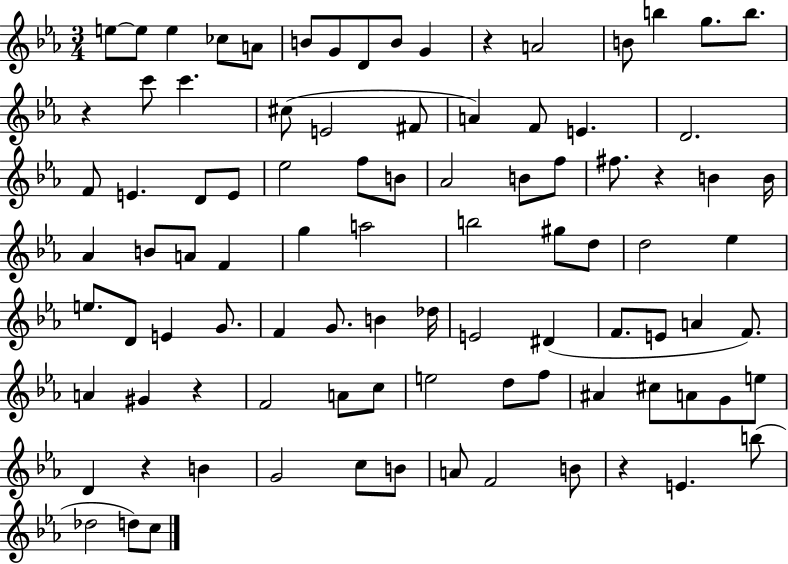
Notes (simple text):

E5/e E5/e E5/q Cb5/e A4/e B4/e G4/e D4/e B4/e G4/q R/q A4/h B4/e B5/q G5/e. B5/e. R/q C6/e C6/q. C#5/e E4/h F#4/e A4/q F4/e E4/q. D4/h. F4/e E4/q. D4/e E4/e Eb5/h F5/e B4/e Ab4/h B4/e F5/e F#5/e. R/q B4/q B4/s Ab4/q B4/e A4/e F4/q G5/q A5/h B5/h G#5/e D5/e D5/h Eb5/q E5/e. D4/e E4/q G4/e. F4/q G4/e. B4/q Db5/s E4/h D#4/q F4/e. E4/e A4/q F4/e. A4/q G#4/q R/q F4/h A4/e C5/e E5/h D5/e F5/e A#4/q C#5/e A4/e G4/e E5/e D4/q R/q B4/q G4/h C5/e B4/e A4/e F4/h B4/e R/q E4/q. B5/e Db5/h D5/e C5/e